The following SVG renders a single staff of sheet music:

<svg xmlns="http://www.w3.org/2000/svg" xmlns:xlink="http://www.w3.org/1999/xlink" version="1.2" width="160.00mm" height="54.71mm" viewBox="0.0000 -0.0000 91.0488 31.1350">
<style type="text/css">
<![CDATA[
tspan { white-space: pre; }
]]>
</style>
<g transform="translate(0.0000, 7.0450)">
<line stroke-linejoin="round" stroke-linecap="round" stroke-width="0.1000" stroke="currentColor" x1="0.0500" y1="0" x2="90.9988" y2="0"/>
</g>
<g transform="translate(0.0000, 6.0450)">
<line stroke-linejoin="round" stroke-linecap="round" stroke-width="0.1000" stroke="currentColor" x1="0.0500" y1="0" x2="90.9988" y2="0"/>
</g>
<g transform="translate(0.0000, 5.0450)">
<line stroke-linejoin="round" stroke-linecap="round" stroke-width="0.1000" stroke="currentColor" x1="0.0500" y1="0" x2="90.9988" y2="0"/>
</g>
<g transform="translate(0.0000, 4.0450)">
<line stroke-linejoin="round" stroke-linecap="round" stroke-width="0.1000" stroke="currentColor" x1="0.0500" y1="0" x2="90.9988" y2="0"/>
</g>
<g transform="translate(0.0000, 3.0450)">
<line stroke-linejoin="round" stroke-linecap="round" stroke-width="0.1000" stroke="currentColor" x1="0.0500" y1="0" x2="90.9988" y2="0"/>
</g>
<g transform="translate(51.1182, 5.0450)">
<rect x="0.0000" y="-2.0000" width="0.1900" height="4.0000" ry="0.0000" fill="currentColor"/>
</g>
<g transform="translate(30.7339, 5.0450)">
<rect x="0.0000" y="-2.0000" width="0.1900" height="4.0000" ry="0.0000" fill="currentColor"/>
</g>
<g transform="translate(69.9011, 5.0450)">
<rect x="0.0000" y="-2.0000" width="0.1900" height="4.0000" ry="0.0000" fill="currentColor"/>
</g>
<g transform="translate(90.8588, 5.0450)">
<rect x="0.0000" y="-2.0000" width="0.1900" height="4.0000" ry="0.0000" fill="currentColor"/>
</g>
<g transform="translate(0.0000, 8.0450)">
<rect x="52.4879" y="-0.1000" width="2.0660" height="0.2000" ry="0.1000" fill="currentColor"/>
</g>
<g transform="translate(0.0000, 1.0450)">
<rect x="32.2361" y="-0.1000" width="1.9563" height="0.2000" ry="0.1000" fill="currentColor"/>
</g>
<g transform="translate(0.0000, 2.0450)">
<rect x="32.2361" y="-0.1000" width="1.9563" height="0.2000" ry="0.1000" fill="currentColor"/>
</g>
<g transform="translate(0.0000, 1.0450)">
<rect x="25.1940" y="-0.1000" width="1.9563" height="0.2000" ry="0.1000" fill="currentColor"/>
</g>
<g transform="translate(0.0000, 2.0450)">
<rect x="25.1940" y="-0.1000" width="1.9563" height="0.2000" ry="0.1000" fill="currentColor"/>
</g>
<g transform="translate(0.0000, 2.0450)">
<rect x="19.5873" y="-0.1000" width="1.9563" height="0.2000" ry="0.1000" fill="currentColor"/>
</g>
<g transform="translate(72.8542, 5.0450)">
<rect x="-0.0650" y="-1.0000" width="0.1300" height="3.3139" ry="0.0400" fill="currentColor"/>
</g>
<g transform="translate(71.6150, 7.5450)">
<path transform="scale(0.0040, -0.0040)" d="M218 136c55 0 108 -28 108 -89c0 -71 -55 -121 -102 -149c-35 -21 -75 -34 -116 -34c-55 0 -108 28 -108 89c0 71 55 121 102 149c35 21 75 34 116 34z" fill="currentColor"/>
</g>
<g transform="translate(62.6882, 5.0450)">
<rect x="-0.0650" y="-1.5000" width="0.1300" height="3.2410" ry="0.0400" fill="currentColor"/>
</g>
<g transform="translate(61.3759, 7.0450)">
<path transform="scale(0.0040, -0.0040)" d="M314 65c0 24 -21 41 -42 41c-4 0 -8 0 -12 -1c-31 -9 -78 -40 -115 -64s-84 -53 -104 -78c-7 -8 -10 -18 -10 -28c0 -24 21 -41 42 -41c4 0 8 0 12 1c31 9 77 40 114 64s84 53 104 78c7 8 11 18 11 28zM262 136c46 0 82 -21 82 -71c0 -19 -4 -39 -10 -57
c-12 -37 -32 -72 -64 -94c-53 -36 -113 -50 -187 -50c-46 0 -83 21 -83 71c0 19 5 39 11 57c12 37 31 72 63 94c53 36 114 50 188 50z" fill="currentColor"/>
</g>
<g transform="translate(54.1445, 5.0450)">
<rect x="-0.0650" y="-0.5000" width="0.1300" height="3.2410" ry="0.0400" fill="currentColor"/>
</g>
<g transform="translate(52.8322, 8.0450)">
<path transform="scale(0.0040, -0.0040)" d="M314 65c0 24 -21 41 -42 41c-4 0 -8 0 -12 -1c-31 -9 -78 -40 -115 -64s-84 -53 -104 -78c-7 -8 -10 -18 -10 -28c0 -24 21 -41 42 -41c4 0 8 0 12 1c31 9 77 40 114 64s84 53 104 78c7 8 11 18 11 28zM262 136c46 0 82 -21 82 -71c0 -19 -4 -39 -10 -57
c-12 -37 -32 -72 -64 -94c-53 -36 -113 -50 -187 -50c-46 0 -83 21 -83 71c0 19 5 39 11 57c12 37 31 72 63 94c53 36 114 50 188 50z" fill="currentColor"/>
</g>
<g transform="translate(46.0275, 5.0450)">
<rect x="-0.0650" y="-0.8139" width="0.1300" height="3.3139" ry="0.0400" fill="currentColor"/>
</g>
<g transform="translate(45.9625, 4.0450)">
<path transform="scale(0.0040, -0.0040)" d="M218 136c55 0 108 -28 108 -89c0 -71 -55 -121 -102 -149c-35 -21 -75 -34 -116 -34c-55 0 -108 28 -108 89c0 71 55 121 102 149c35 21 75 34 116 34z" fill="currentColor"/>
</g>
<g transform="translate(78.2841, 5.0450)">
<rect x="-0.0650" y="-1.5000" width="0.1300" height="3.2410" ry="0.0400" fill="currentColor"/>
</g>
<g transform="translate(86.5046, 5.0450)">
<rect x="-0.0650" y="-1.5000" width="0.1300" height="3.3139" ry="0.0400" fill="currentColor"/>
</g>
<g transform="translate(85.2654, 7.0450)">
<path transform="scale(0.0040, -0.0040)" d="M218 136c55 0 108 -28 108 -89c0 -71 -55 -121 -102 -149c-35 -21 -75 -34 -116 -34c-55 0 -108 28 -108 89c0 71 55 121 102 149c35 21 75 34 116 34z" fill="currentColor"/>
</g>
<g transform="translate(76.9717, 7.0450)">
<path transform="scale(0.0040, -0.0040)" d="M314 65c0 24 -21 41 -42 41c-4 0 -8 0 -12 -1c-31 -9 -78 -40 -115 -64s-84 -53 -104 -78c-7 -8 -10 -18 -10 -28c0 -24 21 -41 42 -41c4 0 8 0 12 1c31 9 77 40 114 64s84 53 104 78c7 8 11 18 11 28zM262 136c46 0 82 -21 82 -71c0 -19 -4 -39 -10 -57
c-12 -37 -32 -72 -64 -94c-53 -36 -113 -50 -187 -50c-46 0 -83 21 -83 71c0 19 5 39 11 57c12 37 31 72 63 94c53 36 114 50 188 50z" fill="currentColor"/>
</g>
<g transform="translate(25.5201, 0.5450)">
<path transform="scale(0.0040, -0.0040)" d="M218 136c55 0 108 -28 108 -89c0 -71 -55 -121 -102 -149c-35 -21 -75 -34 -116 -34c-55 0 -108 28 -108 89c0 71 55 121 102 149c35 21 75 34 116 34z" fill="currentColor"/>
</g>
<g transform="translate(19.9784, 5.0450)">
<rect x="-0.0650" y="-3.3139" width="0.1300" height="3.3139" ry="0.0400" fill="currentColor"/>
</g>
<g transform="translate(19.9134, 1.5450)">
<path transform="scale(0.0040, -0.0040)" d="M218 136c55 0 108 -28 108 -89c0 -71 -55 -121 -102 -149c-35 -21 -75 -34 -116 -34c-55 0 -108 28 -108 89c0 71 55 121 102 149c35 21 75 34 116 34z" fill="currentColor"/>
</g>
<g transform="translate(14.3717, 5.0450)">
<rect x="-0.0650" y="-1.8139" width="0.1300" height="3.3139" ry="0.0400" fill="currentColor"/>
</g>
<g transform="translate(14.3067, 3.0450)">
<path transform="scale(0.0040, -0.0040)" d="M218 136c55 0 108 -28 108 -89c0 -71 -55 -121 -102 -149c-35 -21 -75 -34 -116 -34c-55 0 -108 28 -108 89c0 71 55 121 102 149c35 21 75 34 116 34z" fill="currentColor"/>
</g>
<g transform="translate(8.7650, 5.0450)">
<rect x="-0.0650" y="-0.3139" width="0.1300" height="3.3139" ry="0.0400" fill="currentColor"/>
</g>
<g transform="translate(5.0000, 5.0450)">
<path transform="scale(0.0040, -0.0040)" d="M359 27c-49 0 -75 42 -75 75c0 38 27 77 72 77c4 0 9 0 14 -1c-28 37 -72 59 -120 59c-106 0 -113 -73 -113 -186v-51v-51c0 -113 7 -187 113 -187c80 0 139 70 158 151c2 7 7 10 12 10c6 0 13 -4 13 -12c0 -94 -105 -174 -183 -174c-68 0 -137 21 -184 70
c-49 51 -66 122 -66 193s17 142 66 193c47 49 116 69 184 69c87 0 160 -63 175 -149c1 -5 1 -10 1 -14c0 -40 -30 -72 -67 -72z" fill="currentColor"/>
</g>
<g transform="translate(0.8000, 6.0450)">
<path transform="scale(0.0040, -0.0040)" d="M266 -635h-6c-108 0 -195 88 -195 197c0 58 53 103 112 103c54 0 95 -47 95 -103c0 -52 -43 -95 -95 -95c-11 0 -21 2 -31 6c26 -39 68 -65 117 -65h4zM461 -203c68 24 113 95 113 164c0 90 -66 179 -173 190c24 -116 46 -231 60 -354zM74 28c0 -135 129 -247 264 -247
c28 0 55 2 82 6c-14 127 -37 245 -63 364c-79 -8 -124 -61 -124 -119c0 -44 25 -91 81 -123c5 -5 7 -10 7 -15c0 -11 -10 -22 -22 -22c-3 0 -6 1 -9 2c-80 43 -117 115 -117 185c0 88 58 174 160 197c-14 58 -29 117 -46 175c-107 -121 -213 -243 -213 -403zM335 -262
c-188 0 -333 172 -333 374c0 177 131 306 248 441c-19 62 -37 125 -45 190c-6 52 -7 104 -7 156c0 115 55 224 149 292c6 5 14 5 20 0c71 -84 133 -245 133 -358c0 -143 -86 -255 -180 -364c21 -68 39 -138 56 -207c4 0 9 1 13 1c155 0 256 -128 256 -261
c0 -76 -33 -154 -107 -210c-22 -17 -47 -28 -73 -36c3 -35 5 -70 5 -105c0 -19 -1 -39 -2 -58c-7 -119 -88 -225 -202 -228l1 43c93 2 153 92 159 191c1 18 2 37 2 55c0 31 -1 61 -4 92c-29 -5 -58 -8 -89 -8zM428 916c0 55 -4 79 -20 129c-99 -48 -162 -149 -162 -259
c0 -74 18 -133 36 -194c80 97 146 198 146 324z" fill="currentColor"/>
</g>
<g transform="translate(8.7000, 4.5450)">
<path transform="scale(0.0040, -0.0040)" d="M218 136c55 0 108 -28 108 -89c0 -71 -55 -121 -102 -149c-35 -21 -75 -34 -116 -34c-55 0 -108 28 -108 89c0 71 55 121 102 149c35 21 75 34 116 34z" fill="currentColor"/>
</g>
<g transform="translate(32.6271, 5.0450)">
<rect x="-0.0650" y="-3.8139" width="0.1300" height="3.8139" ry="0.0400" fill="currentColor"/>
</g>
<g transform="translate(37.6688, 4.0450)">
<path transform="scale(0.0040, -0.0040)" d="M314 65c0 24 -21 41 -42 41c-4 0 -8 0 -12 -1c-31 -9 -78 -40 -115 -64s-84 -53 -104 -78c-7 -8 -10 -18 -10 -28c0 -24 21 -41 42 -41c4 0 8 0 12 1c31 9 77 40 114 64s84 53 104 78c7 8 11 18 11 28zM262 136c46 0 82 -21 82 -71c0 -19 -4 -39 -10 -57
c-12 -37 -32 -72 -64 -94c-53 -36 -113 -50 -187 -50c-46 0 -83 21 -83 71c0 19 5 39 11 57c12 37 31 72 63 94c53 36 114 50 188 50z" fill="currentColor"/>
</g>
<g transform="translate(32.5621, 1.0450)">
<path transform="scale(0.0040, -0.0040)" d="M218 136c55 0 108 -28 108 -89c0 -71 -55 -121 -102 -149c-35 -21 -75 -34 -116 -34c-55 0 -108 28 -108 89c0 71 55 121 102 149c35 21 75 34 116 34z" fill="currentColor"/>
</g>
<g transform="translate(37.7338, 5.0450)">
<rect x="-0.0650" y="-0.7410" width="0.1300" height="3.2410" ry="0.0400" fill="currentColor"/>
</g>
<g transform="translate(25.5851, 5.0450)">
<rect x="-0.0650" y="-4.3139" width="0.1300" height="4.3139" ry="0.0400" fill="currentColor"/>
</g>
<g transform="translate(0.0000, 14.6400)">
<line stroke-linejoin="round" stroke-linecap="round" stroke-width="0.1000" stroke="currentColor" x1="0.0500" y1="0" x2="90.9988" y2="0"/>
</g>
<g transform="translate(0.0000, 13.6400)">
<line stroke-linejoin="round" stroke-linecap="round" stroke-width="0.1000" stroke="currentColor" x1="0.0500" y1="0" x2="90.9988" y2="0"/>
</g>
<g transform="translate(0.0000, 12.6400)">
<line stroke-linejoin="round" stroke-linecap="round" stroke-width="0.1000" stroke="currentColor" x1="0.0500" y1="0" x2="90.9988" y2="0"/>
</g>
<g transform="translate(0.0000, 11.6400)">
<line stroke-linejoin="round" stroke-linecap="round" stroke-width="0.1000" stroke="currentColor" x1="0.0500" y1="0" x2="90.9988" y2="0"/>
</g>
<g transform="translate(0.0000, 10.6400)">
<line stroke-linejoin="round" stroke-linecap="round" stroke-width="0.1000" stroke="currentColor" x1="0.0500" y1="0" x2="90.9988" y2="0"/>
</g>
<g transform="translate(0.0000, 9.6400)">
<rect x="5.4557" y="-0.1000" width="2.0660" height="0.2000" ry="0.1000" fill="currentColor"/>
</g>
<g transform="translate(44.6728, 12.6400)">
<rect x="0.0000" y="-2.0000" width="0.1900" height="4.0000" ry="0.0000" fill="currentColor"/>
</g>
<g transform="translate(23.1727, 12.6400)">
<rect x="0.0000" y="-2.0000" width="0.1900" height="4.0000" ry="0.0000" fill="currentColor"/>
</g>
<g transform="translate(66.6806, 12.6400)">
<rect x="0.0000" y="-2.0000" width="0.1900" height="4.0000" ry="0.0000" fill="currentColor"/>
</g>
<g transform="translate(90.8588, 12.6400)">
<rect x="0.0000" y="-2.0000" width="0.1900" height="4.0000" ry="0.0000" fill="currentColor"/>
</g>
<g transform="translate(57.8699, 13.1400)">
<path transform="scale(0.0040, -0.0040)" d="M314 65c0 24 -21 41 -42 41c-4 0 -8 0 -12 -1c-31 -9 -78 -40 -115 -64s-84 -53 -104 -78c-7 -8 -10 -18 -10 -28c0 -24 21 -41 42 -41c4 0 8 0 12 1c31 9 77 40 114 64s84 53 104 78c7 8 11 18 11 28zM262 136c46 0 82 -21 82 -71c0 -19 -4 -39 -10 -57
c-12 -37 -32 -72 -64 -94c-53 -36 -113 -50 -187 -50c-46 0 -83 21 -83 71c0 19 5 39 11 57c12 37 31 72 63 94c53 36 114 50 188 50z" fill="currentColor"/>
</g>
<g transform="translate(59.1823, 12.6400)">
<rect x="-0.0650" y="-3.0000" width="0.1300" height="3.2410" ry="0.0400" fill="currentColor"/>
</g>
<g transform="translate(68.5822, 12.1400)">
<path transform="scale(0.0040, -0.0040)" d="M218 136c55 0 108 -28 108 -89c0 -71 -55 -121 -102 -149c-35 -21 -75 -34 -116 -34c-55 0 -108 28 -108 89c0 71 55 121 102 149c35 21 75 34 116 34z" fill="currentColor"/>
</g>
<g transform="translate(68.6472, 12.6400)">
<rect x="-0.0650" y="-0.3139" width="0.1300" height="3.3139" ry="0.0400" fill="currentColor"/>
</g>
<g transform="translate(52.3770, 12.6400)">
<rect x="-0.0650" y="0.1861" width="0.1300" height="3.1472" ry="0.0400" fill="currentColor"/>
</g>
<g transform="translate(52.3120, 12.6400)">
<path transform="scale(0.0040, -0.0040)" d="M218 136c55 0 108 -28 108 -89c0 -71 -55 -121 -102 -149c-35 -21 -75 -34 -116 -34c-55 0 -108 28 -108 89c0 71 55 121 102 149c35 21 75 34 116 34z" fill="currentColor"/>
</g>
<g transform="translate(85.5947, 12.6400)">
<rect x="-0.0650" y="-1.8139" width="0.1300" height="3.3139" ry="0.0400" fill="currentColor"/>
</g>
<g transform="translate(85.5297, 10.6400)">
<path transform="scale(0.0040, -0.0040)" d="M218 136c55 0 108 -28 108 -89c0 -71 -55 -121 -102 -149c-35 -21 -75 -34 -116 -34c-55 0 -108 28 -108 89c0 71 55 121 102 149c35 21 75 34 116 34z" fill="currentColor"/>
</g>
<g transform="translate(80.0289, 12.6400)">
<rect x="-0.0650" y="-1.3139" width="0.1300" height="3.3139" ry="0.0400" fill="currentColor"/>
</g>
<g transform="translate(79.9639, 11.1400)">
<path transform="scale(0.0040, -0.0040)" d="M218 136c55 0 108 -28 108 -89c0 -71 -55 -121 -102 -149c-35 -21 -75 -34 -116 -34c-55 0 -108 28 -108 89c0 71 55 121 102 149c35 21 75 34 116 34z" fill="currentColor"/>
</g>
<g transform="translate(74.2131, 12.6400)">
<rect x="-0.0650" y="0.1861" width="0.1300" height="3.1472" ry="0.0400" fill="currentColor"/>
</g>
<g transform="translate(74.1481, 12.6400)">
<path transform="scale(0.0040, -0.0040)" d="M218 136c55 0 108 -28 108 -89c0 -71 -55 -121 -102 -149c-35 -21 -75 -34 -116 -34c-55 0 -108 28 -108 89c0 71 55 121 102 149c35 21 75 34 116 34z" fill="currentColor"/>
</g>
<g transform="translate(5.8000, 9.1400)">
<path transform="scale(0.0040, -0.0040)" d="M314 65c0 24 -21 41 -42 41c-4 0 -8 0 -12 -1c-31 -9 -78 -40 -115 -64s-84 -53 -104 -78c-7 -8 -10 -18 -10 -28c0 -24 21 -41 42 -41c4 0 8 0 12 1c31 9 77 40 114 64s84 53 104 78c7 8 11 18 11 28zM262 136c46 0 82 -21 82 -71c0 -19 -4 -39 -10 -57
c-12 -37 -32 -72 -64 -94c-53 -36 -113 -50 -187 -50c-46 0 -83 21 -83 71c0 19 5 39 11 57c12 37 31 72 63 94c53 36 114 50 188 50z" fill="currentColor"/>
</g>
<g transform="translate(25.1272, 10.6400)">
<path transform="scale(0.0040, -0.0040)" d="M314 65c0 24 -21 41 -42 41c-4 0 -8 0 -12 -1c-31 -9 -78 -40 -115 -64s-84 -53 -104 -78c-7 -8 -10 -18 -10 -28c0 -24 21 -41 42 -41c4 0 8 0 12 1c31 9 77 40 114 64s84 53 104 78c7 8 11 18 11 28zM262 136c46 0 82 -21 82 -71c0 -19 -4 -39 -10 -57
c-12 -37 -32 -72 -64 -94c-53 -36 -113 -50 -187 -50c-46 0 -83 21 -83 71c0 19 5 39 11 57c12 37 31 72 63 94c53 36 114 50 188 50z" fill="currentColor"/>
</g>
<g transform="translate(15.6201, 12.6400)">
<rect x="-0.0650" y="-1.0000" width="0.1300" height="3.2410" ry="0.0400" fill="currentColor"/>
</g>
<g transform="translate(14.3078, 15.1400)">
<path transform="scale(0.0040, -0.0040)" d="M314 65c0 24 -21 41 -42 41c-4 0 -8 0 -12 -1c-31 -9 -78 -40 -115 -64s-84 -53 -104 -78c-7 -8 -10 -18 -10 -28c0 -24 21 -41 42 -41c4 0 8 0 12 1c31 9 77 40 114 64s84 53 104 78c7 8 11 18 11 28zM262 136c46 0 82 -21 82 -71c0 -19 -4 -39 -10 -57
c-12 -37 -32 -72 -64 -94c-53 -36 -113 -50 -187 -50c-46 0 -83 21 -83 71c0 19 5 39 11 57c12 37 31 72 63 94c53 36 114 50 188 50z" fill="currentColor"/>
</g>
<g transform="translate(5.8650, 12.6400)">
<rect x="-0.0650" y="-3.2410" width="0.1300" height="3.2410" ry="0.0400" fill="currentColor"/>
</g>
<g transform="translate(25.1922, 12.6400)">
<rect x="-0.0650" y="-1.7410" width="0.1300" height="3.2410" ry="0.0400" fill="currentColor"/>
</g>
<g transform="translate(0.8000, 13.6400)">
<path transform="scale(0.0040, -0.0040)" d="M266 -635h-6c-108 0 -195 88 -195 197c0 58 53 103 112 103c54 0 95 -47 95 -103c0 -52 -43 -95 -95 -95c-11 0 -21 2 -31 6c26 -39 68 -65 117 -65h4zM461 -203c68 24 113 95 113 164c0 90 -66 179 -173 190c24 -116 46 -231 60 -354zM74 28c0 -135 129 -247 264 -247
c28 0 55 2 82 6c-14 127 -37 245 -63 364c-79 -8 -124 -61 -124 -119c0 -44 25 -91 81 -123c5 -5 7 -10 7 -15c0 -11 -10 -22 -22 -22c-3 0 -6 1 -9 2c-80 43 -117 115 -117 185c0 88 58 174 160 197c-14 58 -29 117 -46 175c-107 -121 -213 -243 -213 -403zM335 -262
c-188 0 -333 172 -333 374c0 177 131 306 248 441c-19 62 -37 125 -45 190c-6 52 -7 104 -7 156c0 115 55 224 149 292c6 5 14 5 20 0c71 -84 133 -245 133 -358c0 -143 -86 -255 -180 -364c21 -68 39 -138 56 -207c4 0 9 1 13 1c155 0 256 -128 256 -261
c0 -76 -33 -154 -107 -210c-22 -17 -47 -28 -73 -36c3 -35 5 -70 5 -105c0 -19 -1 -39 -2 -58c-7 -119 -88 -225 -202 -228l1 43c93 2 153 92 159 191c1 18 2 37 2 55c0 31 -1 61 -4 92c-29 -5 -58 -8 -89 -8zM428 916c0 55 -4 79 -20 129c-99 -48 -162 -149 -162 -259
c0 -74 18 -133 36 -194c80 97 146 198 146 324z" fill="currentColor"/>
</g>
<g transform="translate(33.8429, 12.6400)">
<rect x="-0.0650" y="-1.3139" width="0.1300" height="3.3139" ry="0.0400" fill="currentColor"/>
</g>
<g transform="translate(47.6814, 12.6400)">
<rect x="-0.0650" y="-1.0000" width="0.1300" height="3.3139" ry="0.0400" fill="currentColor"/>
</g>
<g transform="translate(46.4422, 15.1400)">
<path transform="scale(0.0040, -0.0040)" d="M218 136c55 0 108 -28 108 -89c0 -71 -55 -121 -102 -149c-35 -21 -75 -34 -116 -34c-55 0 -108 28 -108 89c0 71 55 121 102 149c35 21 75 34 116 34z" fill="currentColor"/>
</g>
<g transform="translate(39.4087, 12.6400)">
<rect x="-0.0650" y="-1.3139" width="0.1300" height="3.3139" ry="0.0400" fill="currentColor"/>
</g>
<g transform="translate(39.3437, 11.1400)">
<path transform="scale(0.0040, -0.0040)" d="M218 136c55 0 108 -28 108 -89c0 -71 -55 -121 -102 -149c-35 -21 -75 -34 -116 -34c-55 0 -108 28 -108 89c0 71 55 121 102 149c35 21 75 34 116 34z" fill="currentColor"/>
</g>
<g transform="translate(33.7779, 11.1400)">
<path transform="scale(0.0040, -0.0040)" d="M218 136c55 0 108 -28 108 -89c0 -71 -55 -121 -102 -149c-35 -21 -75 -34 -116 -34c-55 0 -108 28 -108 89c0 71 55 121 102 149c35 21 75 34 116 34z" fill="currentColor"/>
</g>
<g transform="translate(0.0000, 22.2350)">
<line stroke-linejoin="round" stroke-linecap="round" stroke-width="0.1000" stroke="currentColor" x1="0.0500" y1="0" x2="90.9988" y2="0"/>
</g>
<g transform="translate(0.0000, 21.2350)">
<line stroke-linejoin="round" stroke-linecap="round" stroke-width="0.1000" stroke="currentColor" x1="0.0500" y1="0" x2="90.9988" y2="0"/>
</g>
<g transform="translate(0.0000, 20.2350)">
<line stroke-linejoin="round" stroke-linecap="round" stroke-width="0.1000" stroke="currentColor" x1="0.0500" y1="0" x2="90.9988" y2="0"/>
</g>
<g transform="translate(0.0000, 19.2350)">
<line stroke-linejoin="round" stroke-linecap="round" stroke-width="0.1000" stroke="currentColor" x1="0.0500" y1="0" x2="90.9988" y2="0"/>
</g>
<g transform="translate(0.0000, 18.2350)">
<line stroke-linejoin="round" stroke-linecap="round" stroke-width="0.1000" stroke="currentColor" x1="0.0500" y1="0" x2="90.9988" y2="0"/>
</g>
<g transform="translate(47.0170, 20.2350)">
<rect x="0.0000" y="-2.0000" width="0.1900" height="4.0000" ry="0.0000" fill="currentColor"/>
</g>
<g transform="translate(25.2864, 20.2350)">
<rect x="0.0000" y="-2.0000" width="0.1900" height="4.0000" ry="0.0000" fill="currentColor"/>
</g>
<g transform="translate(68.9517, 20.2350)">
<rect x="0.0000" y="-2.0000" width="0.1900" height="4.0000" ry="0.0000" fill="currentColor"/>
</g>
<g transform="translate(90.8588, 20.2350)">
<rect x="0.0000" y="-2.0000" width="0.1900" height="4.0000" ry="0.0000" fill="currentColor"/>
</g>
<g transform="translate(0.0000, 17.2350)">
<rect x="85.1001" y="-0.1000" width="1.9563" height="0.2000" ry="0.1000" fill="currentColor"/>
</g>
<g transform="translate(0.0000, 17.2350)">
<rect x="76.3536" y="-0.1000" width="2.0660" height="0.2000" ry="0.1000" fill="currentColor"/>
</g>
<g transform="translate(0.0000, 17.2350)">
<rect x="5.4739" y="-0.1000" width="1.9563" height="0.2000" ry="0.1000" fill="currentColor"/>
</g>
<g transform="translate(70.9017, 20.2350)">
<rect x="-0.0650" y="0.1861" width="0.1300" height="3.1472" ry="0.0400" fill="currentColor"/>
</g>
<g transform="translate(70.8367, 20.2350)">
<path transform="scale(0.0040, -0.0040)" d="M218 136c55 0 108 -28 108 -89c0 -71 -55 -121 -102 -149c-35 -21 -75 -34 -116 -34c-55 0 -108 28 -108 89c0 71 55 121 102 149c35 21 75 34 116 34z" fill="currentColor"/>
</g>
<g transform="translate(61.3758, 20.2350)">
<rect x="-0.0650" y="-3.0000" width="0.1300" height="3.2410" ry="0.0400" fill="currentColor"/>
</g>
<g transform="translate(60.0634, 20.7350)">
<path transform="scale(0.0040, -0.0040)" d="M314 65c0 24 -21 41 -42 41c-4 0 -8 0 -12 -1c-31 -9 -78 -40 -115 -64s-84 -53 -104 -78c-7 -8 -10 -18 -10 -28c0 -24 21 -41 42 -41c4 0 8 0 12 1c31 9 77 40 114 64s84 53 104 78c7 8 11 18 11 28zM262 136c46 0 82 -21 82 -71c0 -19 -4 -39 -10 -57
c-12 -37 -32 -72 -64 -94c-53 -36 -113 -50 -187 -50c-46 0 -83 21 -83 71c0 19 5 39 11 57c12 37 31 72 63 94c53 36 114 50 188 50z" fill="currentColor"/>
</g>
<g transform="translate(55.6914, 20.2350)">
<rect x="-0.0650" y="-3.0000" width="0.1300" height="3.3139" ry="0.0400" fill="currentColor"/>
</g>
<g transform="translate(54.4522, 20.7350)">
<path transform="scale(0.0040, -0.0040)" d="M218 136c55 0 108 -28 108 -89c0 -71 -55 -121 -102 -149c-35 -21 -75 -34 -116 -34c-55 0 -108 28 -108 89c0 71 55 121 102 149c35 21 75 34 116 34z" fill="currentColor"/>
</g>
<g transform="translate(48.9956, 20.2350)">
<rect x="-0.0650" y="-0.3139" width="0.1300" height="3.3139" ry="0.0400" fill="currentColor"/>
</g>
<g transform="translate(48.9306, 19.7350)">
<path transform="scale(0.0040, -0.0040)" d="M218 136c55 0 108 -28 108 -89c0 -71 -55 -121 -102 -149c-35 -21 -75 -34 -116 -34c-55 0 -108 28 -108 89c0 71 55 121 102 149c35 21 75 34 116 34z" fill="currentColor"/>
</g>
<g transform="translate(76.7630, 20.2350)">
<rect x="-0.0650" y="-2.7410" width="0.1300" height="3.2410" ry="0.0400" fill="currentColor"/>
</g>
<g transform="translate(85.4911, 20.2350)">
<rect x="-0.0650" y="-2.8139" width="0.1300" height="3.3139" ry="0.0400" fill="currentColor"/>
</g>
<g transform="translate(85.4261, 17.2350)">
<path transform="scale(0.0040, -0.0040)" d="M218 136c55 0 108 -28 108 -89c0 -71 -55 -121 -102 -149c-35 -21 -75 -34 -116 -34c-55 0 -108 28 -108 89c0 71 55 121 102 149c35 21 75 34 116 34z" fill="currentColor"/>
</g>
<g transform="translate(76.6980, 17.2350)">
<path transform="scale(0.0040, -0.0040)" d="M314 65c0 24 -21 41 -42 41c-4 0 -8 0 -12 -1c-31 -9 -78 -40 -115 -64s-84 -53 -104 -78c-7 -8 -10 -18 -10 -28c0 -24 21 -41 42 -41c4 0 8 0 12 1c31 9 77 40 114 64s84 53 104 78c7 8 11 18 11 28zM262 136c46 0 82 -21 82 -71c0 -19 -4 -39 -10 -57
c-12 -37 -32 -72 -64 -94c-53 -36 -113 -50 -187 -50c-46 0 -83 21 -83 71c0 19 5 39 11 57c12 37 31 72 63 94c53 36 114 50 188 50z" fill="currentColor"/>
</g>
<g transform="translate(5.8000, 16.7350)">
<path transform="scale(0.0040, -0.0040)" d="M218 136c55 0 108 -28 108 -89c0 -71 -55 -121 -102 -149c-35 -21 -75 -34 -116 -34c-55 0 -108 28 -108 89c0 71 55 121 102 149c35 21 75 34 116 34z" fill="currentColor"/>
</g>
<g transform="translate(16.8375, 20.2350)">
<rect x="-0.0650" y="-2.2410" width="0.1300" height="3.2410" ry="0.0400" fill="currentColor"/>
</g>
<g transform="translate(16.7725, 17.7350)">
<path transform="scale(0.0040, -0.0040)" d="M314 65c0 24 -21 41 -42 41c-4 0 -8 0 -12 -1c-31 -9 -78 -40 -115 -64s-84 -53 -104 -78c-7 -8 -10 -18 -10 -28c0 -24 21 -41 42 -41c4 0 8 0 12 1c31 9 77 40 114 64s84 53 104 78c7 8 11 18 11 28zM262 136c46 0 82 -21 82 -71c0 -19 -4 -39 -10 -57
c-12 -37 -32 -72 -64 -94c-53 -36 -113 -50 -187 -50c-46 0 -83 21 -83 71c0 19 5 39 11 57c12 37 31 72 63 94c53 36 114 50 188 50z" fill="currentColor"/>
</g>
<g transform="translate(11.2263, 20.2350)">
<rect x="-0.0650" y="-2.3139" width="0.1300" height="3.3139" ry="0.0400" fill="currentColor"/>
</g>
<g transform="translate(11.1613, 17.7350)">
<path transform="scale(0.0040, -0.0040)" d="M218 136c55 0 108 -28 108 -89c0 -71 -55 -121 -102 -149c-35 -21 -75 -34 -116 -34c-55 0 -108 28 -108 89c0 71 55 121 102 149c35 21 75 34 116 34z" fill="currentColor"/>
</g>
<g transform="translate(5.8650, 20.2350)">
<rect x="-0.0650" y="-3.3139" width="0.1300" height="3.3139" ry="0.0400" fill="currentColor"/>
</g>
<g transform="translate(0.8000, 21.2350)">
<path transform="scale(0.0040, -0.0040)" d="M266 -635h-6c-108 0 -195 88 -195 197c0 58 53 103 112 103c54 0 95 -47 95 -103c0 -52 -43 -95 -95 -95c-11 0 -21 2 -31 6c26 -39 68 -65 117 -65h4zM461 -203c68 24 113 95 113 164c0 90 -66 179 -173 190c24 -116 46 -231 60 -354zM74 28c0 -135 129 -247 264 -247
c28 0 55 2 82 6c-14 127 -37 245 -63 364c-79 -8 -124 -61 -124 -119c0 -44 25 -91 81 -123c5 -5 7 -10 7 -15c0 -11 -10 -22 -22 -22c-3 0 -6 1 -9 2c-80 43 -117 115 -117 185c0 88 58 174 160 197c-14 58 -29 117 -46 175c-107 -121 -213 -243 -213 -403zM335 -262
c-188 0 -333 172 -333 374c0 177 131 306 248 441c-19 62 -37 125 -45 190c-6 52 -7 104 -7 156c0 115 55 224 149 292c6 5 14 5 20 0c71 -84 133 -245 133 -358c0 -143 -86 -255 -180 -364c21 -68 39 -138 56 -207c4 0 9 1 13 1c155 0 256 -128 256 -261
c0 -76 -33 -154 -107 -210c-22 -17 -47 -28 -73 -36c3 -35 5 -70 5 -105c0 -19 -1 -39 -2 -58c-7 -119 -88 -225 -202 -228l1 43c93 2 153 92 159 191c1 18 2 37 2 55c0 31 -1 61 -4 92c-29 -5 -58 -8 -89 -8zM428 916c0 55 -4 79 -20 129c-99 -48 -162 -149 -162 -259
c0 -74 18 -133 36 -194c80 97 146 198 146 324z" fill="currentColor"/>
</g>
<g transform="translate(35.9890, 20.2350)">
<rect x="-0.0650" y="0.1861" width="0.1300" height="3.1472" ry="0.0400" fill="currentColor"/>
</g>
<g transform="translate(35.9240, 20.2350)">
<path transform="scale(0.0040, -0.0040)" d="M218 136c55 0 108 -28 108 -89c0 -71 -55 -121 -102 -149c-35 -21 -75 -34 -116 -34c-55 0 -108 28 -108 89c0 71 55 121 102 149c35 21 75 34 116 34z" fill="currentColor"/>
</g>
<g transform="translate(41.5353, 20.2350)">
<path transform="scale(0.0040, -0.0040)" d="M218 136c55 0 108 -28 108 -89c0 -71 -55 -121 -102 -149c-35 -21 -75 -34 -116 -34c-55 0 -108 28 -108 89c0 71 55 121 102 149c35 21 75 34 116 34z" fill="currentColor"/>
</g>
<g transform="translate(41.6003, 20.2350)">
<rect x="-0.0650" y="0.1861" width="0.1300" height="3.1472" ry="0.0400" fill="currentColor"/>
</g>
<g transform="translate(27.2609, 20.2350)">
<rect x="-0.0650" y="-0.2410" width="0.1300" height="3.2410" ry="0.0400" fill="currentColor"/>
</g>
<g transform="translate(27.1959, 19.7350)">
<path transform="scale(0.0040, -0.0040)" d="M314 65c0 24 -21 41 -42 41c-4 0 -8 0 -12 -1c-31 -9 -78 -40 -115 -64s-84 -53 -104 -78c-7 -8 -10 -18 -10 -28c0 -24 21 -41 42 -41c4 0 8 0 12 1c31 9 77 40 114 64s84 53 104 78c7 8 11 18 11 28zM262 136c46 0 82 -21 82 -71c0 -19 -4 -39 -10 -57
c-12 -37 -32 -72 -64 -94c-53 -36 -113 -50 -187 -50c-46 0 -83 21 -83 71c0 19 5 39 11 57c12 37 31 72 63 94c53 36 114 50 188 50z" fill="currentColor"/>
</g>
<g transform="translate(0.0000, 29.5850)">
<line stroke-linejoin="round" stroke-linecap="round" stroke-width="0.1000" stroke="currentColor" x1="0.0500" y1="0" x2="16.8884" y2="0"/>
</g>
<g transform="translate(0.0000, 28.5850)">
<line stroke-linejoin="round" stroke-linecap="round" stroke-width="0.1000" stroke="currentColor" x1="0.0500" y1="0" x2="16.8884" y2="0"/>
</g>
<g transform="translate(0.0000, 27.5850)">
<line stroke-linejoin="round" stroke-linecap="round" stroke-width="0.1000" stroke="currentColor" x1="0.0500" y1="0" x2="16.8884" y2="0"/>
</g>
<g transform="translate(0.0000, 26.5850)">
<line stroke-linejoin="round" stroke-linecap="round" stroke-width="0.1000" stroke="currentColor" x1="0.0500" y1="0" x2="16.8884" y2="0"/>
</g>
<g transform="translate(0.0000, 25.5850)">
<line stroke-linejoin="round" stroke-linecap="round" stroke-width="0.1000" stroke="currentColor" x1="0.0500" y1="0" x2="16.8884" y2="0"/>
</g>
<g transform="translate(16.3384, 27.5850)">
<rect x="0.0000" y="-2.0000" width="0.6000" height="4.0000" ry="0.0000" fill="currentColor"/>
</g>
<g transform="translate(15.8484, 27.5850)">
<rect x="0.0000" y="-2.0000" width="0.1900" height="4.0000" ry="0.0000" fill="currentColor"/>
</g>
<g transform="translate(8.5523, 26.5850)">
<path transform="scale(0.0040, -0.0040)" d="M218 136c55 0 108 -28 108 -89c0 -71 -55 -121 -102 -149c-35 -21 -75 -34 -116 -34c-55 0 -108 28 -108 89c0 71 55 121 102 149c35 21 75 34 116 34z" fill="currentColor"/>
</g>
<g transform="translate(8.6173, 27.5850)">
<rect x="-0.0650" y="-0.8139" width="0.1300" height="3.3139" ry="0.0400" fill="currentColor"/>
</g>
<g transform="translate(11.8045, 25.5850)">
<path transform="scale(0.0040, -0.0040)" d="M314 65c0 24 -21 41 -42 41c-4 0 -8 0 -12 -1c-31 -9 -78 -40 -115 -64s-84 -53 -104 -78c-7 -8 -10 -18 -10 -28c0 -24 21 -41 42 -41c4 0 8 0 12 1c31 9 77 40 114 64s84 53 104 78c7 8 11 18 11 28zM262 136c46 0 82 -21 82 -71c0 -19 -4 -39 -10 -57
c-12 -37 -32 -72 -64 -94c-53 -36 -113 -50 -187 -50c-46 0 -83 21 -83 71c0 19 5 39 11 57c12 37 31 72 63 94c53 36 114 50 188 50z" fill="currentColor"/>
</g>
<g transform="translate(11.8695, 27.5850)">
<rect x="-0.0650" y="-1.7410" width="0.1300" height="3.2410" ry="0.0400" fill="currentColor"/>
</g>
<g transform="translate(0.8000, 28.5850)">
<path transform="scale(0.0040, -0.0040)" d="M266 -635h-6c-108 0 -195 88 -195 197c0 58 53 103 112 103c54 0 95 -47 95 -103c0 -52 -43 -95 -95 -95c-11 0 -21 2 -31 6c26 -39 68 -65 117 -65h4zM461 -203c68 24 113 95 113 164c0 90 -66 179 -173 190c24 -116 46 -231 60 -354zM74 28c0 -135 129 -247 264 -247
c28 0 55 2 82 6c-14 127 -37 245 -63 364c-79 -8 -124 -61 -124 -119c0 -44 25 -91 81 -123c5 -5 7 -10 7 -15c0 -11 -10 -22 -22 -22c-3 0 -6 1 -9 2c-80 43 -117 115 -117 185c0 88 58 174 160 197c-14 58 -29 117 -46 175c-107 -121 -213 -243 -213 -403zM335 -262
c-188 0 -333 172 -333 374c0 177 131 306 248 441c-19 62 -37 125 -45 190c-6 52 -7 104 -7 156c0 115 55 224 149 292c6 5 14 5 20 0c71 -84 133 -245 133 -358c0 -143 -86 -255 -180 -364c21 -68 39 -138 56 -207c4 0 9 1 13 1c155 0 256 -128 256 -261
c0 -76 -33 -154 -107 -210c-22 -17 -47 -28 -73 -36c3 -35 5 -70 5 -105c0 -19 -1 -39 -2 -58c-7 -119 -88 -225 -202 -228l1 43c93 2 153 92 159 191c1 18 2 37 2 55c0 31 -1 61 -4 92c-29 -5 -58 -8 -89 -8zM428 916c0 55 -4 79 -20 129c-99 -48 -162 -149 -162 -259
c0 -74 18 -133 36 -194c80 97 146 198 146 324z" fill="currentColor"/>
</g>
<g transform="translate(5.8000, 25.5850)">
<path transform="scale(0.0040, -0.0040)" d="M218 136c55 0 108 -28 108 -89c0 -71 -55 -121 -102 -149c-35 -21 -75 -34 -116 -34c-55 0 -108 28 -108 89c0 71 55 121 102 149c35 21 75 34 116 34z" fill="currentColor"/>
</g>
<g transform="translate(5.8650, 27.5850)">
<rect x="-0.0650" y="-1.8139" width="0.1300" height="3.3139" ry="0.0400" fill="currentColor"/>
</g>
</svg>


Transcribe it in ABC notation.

X:1
T:
M:C
L:1/8
K:C
c2 f2 b2 d'2 | c'2 d4 d2 | C4 E4 | D2 E4 E2 |
b4 D4 | f4 e2 e2 | D2 B2 A4 | c2 B2 e2 f2 |
b2 g2 g4 | c4 B2 B2 | c2 A2 A4 | B2 a4 a2 |
f2 d2 f4 |]